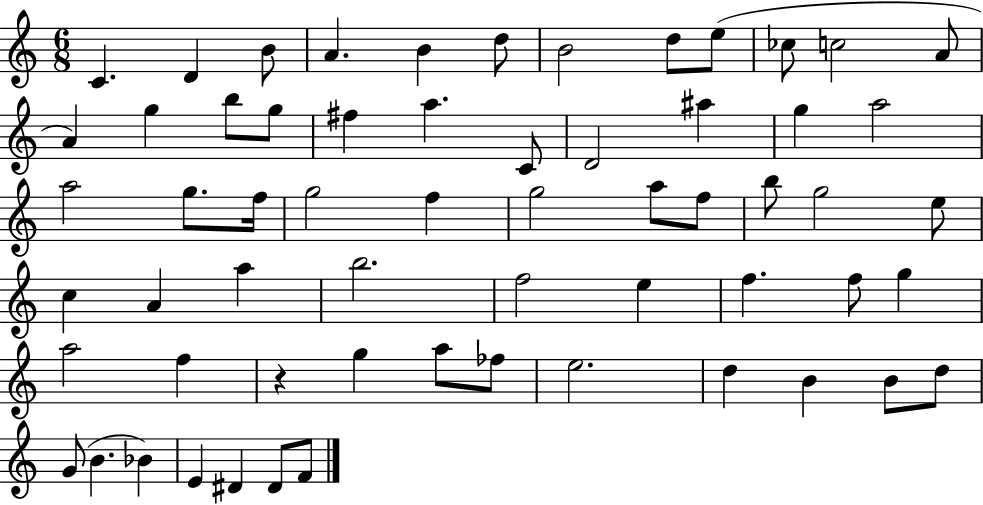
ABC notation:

X:1
T:
M:6/8
L:1/8
K:C
C3 D2 B | A3 B2 d | B4 d (e | _c =c4 A |
A2) g2 b g | ^f2 a3 C | D4 ^a2 | g2 a4 |
a4 g3/2 f/2 | g4 f2 | g4 a f | b g4 e |
c2 A2 a2 | b6 | f4 e2 | f3 f g2 |
a4 f2 | z2 g2 a _f | e6 | d2 B2 B d |
(G B3 _B2) | E2 ^D2 ^D F |]